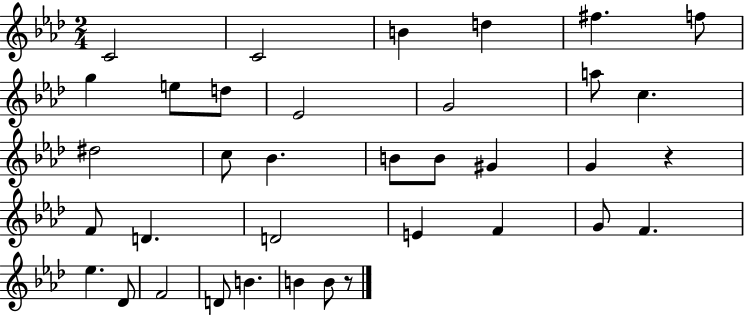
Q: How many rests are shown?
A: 2